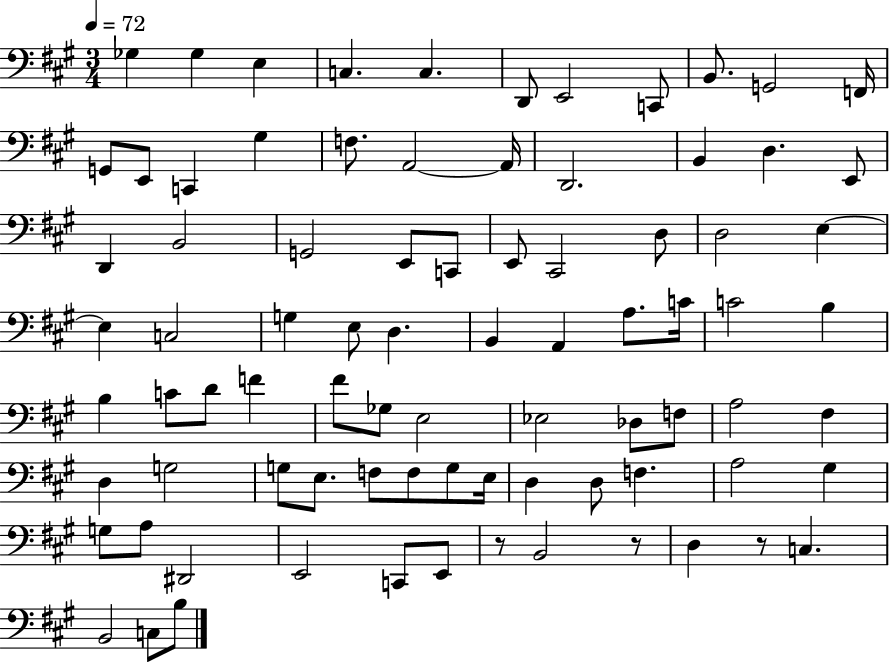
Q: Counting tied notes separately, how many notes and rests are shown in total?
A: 83